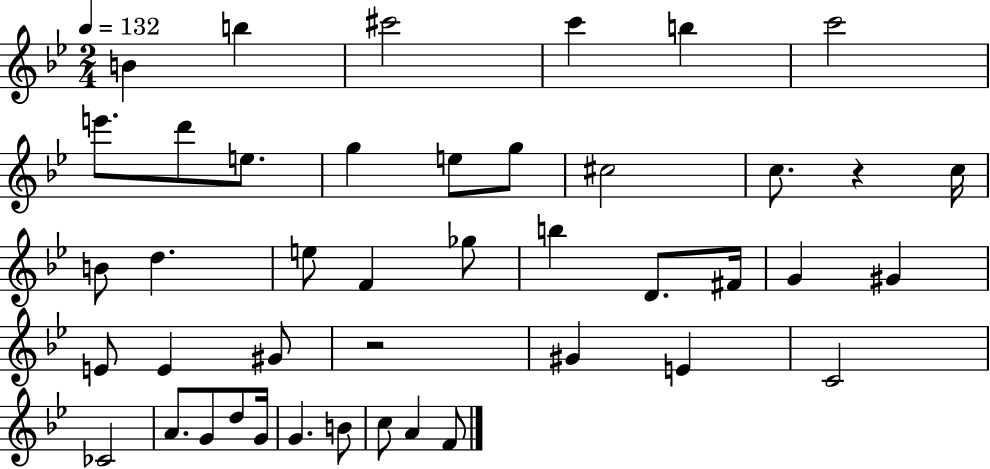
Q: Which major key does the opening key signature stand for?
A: Bb major